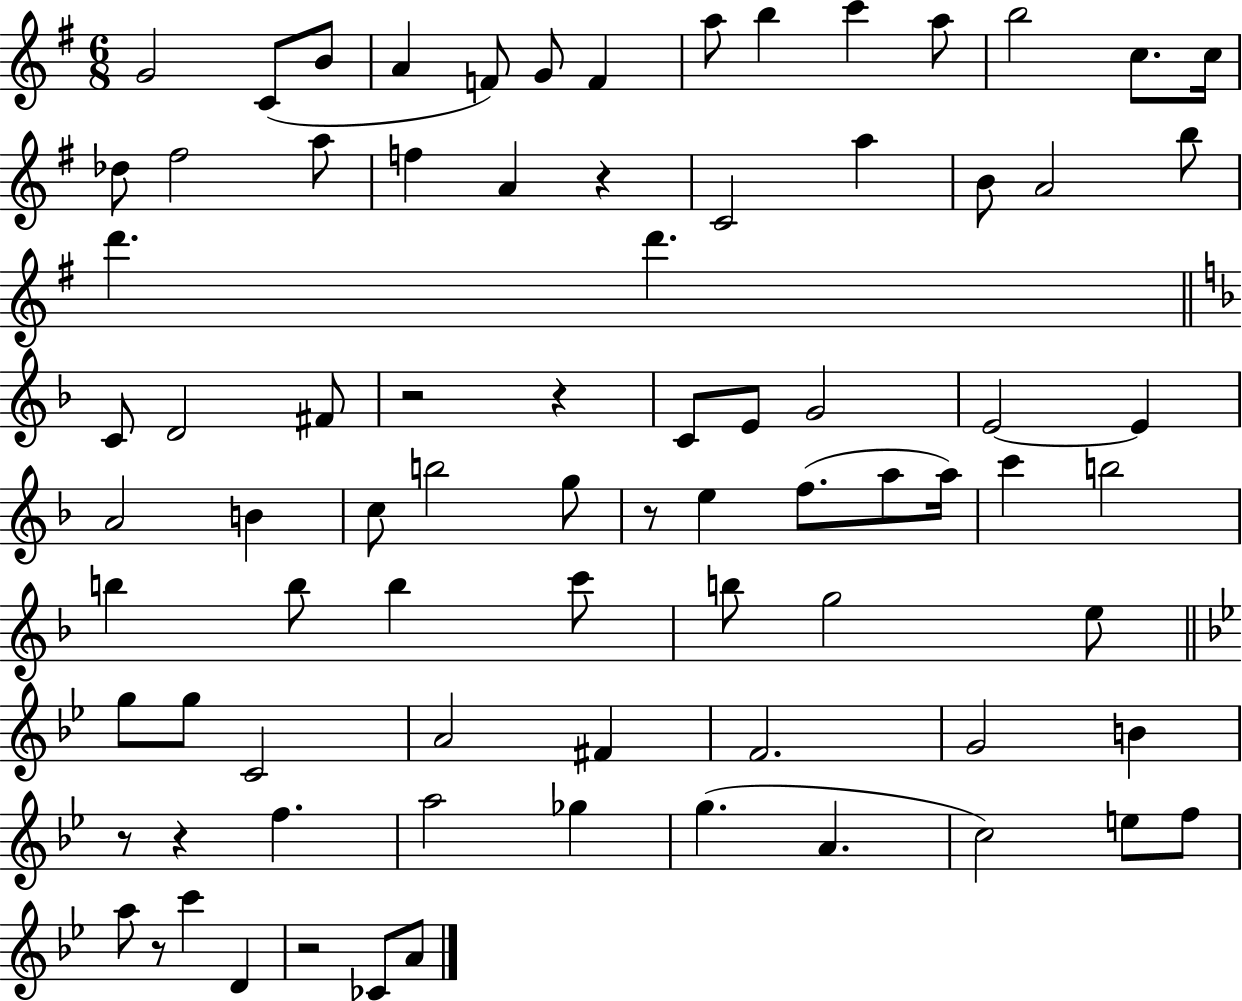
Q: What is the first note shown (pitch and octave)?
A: G4